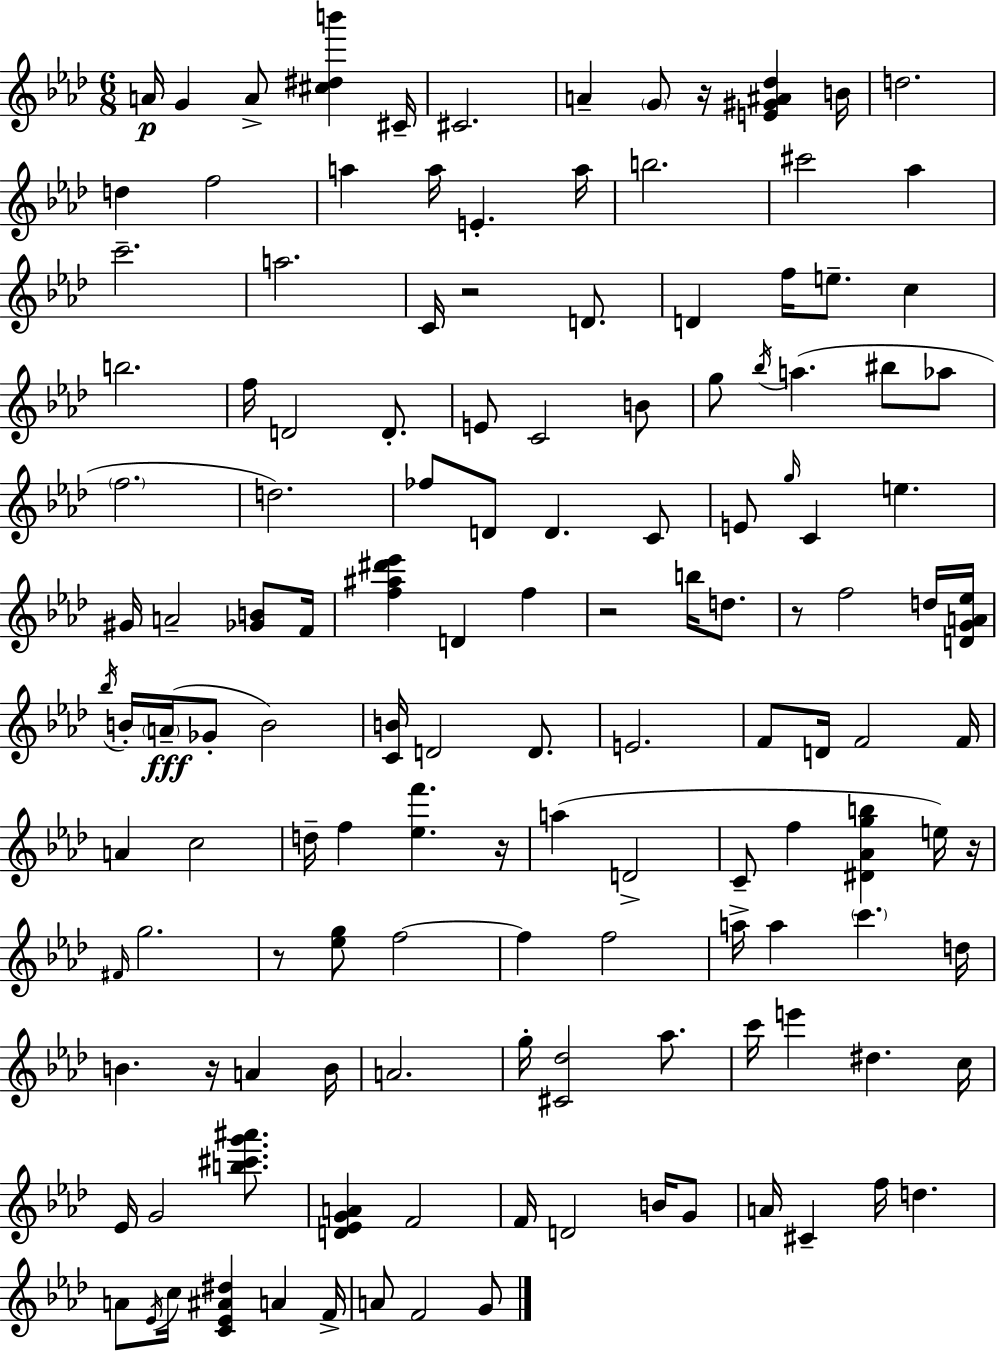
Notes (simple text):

A4/s G4/q A4/e [C#5,D#5,B6]/q C#4/s C#4/h. A4/q G4/e R/s [E4,G#4,A#4,Db5]/q B4/s D5/h. D5/q F5/h A5/q A5/s E4/q. A5/s B5/h. C#6/h Ab5/q C6/h. A5/h. C4/s R/h D4/e. D4/q F5/s E5/e. C5/q B5/h. F5/s D4/h D4/e. E4/e C4/h B4/e G5/e {Bb5/s} A5/q. B#5/e Ab5/e F5/h. D5/h. Fb5/e D4/e D4/q. C4/e E4/e {G5/s} C4/q E5/q. G#4/s A4/h [Gb4,B4]/e F4/s [F5,A#5,D#6,Eb6]/q D4/q F5/q R/h B5/s D5/e. R/e F5/h D5/s [D4,G4,A4,Eb5]/s {Bb5/s} B4/s A4/s Gb4/e B4/h [C4,B4]/s D4/h D4/e. E4/h. F4/e D4/s F4/h F4/s A4/q C5/h D5/s F5/q [Eb5,F6]/q. R/s A5/q D4/h C4/e F5/q [D#4,Ab4,G5,B5]/q E5/s R/s {F#4/s} G5/h. R/e [Eb5,G5]/e F5/h F5/q F5/h A5/s A5/q C6/q. D5/s B4/q. R/s A4/q B4/s A4/h. G5/s [C#4,Db5]/h Ab5/e. C6/s E6/q D#5/q. C5/s Eb4/s G4/h [B5,C#6,G6,A#6]/e. [D4,Eb4,G4,A4]/q F4/h F4/s D4/h B4/s G4/e A4/s C#4/q F5/s D5/q. A4/e {Eb4/s} C5/s [C4,Eb4,A#4,D#5]/q A4/q F4/s A4/e F4/h G4/e